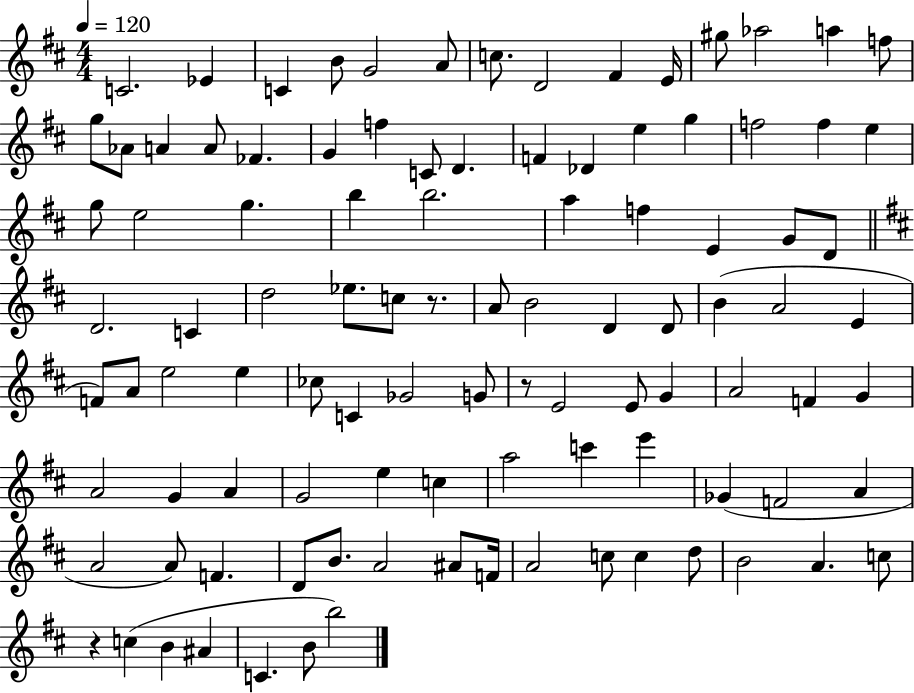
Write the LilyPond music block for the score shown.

{
  \clef treble
  \numericTimeSignature
  \time 4/4
  \key d \major
  \tempo 4 = 120
  c'2. ees'4 | c'4 b'8 g'2 a'8 | c''8. d'2 fis'4 e'16 | gis''8 aes''2 a''4 f''8 | \break g''8 aes'8 a'4 a'8 fes'4. | g'4 f''4 c'8 d'4. | f'4 des'4 e''4 g''4 | f''2 f''4 e''4 | \break g''8 e''2 g''4. | b''4 b''2. | a''4 f''4 e'4 g'8 d'8 | \bar "||" \break \key b \minor d'2. c'4 | d''2 ees''8. c''8 r8. | a'8 b'2 d'4 d'8 | b'4( a'2 e'4 | \break f'8) a'8 e''2 e''4 | ces''8 c'4 ges'2 g'8 | r8 e'2 e'8 g'4 | a'2 f'4 g'4 | \break a'2 g'4 a'4 | g'2 e''4 c''4 | a''2 c'''4 e'''4 | ges'4( f'2 a'4 | \break a'2 a'8) f'4. | d'8 b'8. a'2 ais'8 f'16 | a'2 c''8 c''4 d''8 | b'2 a'4. c''8 | \break r4 c''4( b'4 ais'4 | c'4. b'8 b''2) | \bar "|."
}